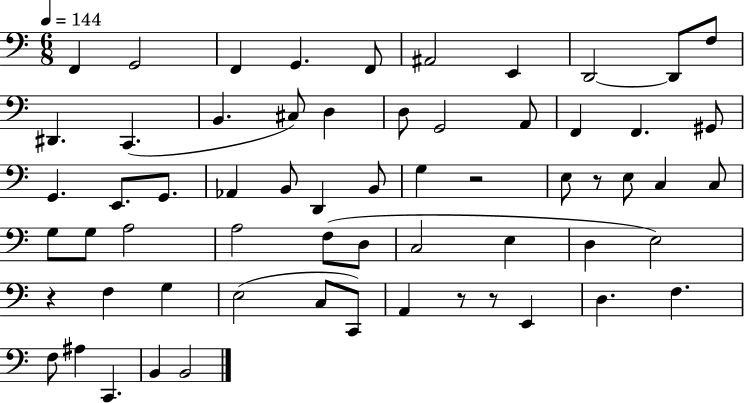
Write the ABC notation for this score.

X:1
T:
M:6/8
L:1/8
Q:1/4=144
K:C clef=bass
F,,2 G,,4 | F,,2 G,,3 F,, | ^A,,4 E,,2 | D,,4- D,, F, |
^D,,3 (C,,3 | B,,3 ^C,) D,2 | D, G,,4 A,, | F,,2 F,,3 ^G,, |
G,,3 E,,3/2 G,,3/2 | _A,,2 B,, D,,2 B,, | G,2 z4 | E, z E, C,2 C, |
G, G, A,4 | A,4 (F, D, | C,4 E,2 | D,2 E,4) |
z2 F,2 G,2 | (E,4 C, C,,) | A,,2 z z E,,2 | D,3 F,3 |
F, ^A,2 C,,3 | B,,2 B,,4 |]